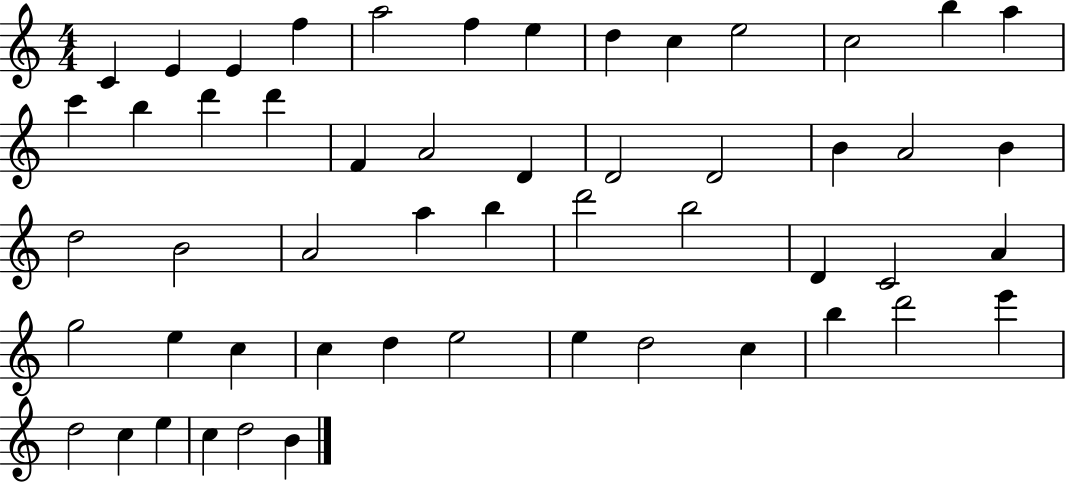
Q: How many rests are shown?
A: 0